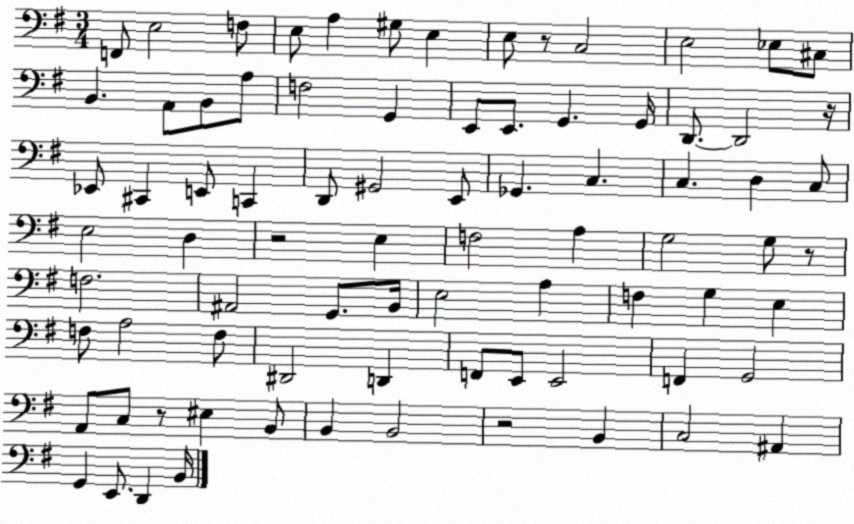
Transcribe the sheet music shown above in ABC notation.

X:1
T:
M:3/4
L:1/8
K:G clef=bass
=F,, E,4 =F, | E, A,2 ^G, E,2 | E, z C,4 | E,4 _E, ^C, |
B,,3 A,, B,, A, | =F,4 G,,2 | E,, E,,3/2 G,,3 G,,/2 | D,,3/2- D,,4 z/2 |
_E,, ^C,,2 =E,, =C,,2 | D,, ^G,,4 E,, | _G,,3 C,3 | C,3 D,2 C, |
E,4 D,2 | z4 E,2 | =F,4 A,2 | G,4 G, z |
=F,6 | ^A,,4 G,,3/2 B,,/2 | E,4 A,2 | =F,2 G,2 E,2 |
=F, A,4 =F, | ^D,,4 =D,,2 | =F,, E,, E,,4 | =F,,2 G,,4 |
A,, C, z ^E,2 B,, | B,,2 B,,4 | z4 B,,2 | C,4 ^A,,2 |
G,,2 E,,3/2 D,,2 B,,/2 |]